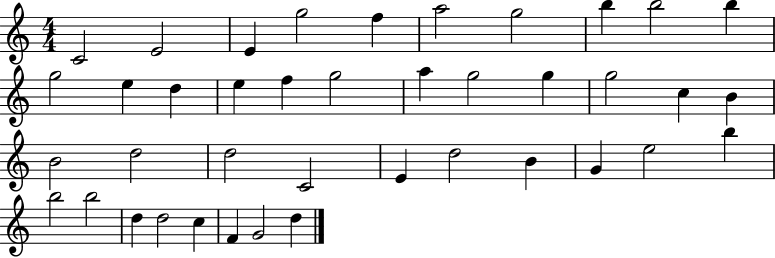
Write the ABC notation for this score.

X:1
T:
M:4/4
L:1/8
K:C
C4 E4 | E2 g4 f2 | a4 g4 | b2 b4 b2 |
g4 e2 d2 | e2 f2 g4 | a2 g4 g2 | g4 c2 B2 |
B4 d4 | d4 C4 | E2 d4 B2 | G2 e4 b2 |
b4 b4 | d2 d4 c2 | F2 G4 d2 |]